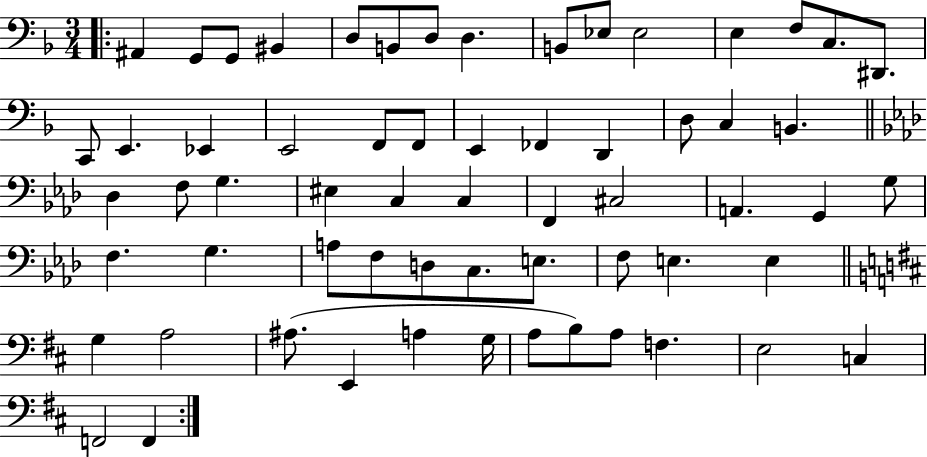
X:1
T:
M:3/4
L:1/8
K:F clef=bass
|: ^A,,2 G,, G,, ^B,,2 | D, =B,, D, D,3 | =B,, _E, _E,4 | E,2 F, C,3/2 ^D,,3/2 |
C,, E,,3 _E,,2 | E,,4 F,, F,, | E,,2 _F,,2 D,,2 | D, C,2 =B,,3 ||
K:Ab clef=bass
D,2 F, G,3 | ^E,2 C,2 C,2 | F,,2 ^C,4 | =A,,3 G,,2 G, |
F,3 G,3 | =A, F, =D, C,3/2 =E,3/2 | F, =E,3 =E,2 ||
K:D clef=bass
G,2 A,4 | (^A,3/2 E,,2 =A,2 G,/2 | A, B,) A, =F,3 | E,4 =C,2 |
=F,,4 =F,,2 :|